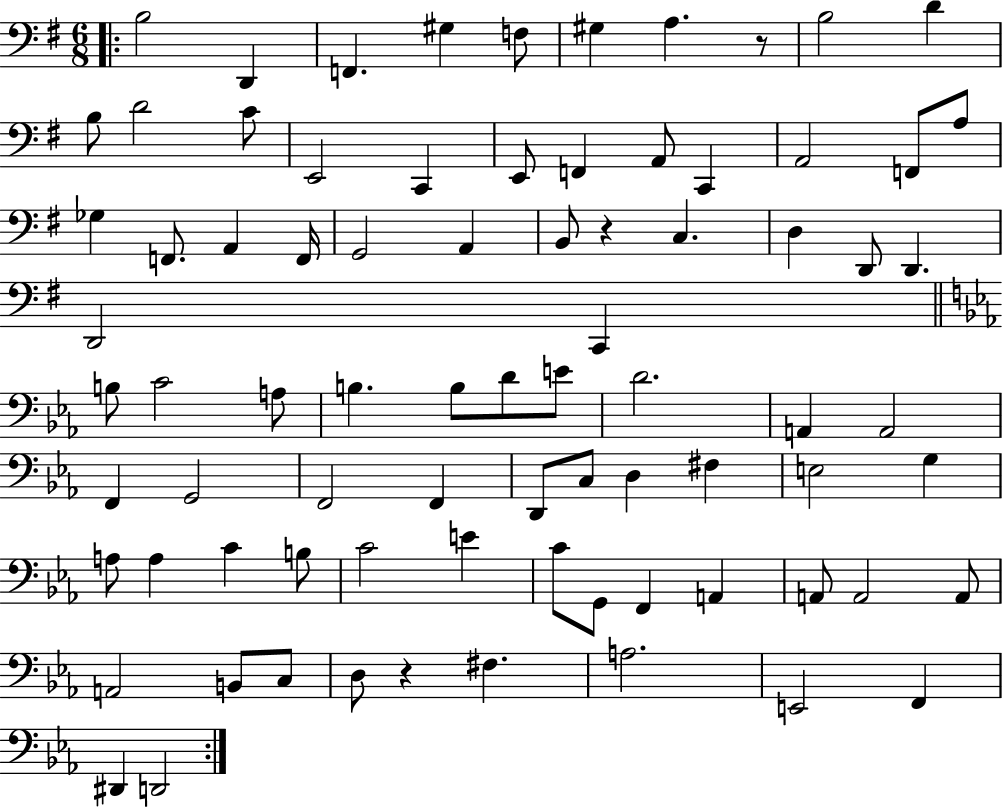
B3/h D2/q F2/q. G#3/q F3/e G#3/q A3/q. R/e B3/h D4/q B3/e D4/h C4/e E2/h C2/q E2/e F2/q A2/e C2/q A2/h F2/e A3/e Gb3/q F2/e. A2/q F2/s G2/h A2/q B2/e R/q C3/q. D3/q D2/e D2/q. D2/h C2/q B3/e C4/h A3/e B3/q. B3/e D4/e E4/e D4/h. A2/q A2/h F2/q G2/h F2/h F2/q D2/e C3/e D3/q F#3/q E3/h G3/q A3/e A3/q C4/q B3/e C4/h E4/q C4/e G2/e F2/q A2/q A2/e A2/h A2/e A2/h B2/e C3/e D3/e R/q F#3/q. A3/h. E2/h F2/q D#2/q D2/h